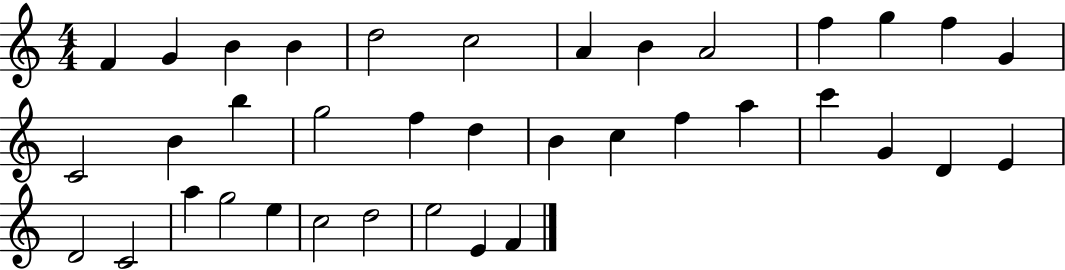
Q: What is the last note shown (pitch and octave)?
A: F4